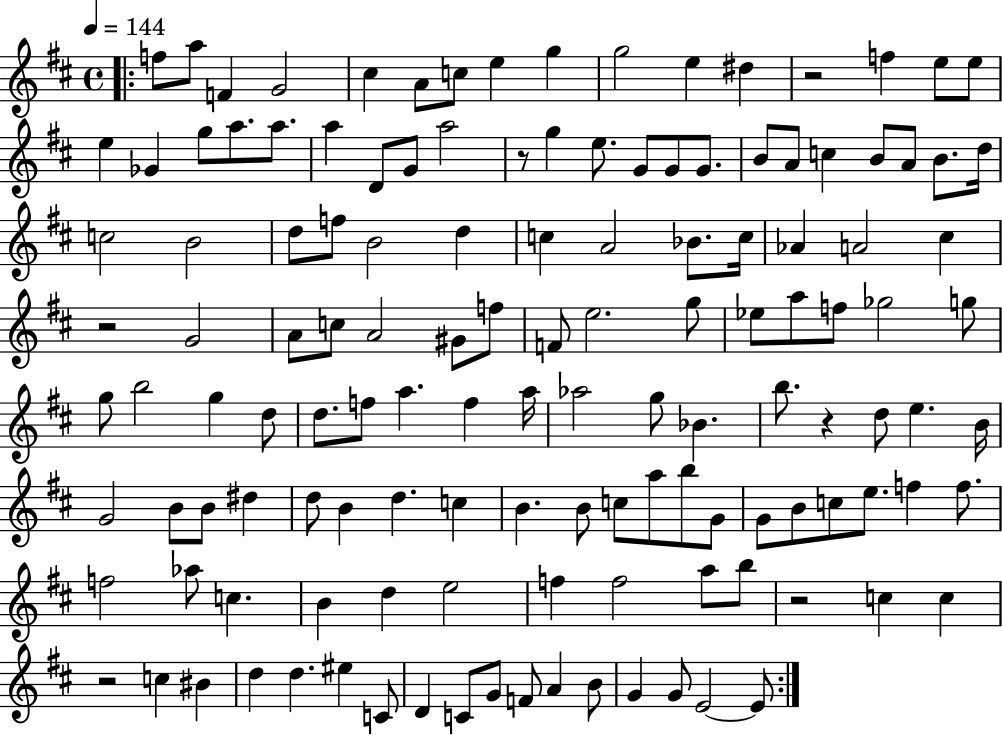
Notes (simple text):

F5/e A5/e F4/q G4/h C#5/q A4/e C5/e E5/q G5/q G5/h E5/q D#5/q R/h F5/q E5/e E5/e E5/q Gb4/q G5/e A5/e. A5/e. A5/q D4/e G4/e A5/h R/e G5/q E5/e. G4/e G4/e G4/e. B4/e A4/e C5/q B4/e A4/e B4/e. D5/s C5/h B4/h D5/e F5/e B4/h D5/q C5/q A4/h Bb4/e. C5/s Ab4/q A4/h C#5/q R/h G4/h A4/e C5/e A4/h G#4/e F5/e F4/e E5/h. G5/e Eb5/e A5/e F5/e Gb5/h G5/e G5/e B5/h G5/q D5/e D5/e. F5/e A5/q. F5/q A5/s Ab5/h G5/e Bb4/q. B5/e. R/q D5/e E5/q. B4/s G4/h B4/e B4/e D#5/q D5/e B4/q D5/q. C5/q B4/q. B4/e C5/e A5/e B5/e G4/e G4/e B4/e C5/e E5/e. F5/q F5/e. F5/h Ab5/e C5/q. B4/q D5/q E5/h F5/q F5/h A5/e B5/e R/h C5/q C5/q R/h C5/q B#4/q D5/q D5/q. E#5/q C4/e D4/q C4/e G4/e F4/e A4/q B4/e G4/q G4/e E4/h E4/e